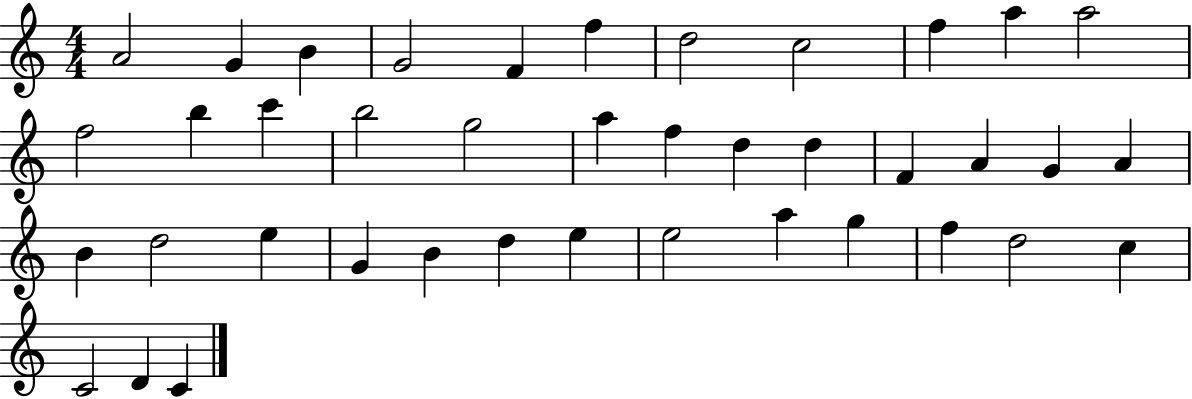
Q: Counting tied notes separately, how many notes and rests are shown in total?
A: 40